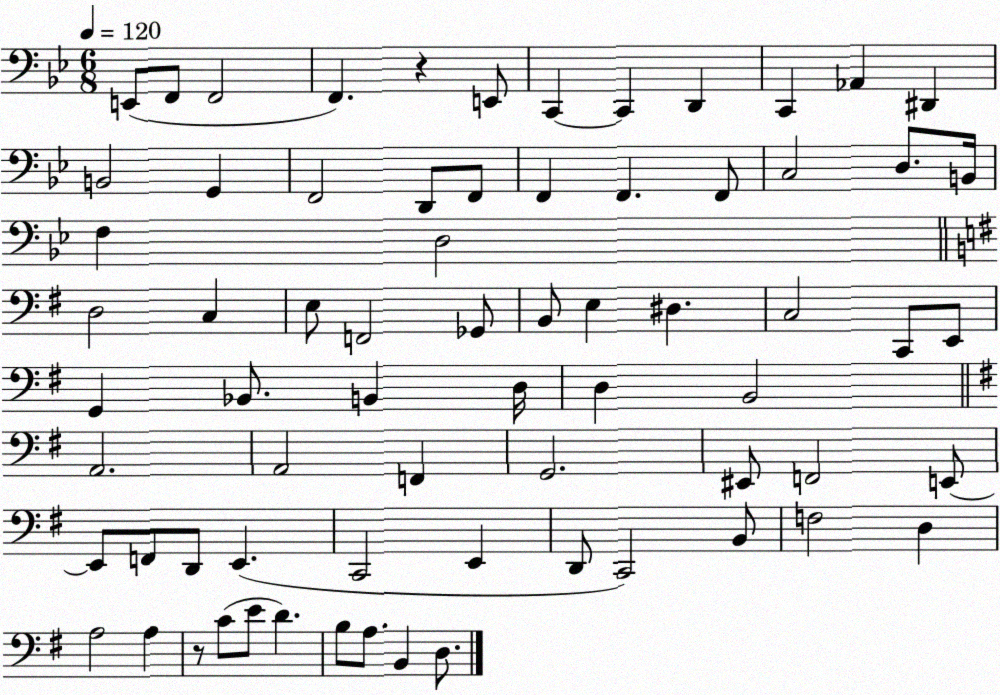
X:1
T:
M:6/8
L:1/8
Q:1/4=120
K:Bb clef=bass
(=E,, F,, F,,4 | F,,3) z2 =E,, | C,,2- C,,2 D,,2 | C,,2 _A,,2 ^D,,2 |
=B,,4 G,,2 | F,,4 D,, F,, | F,,2 F,,3 F,, | C,4 D,3/2 =B,,/2 |
F,2 D,4 ||
K:G clef=bass
D,4 C,2 | E, =F,,4 _G,, | B,, E,2 ^D,3 | C,4 C,, E,, |
G,,2 _B,,3/2 =B,,2 D,/2 | D,2 B,,4 ||
K:Em clef=bass
A,,6 | A,,4 =F,,2 | G,,6 | ^E,, =F,,4 =E,,- |
E,, =F,, D,, (E,,3 | C,,4 E,,2 | D,, C,,4) B,, | =F,4 D,2 |
A,4 A,2 | z (C E D3) | B, A,3/2 B,,2 D,3/2 |]